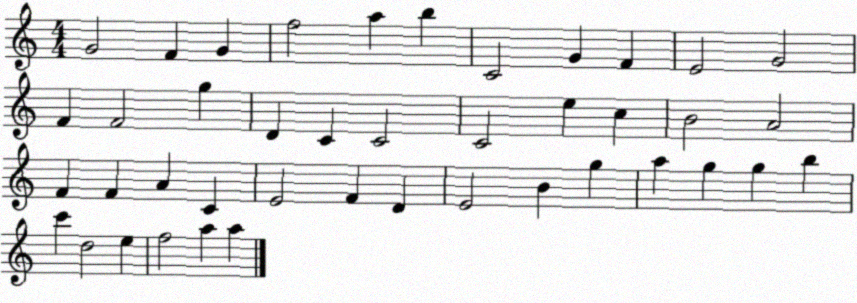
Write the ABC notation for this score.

X:1
T:
M:4/4
L:1/8
K:C
G4 F2 G2 | f4 a2 b2 | C4 G2 F2 | E4 G4 |
F2 F4 g2 | D2 C2 C4 | C4 e2 c2 | B4 A4 |
F2 F2 A2 C2 | E4 F2 D2 | E4 B2 g2 | a2 g2 g2 b2 |
c'2 d4 e2 | f4 a2 a2 |]